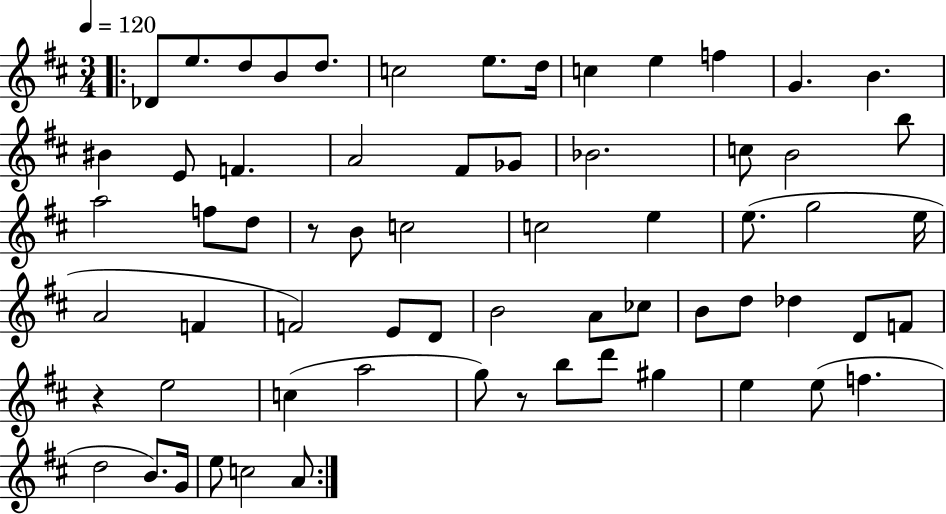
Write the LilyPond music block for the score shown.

{
  \clef treble
  \numericTimeSignature
  \time 3/4
  \key d \major
  \tempo 4 = 120
  \repeat volta 2 { \bar ".|:" des'8 e''8. d''8 b'8 d''8. | c''2 e''8. d''16 | c''4 e''4 f''4 | g'4. b'4. | \break bis'4 e'8 f'4. | a'2 fis'8 ges'8 | bes'2. | c''8 b'2 b''8 | \break a''2 f''8 d''8 | r8 b'8 c''2 | c''2 e''4 | e''8.( g''2 e''16 | \break a'2 f'4 | f'2) e'8 d'8 | b'2 a'8 ces''8 | b'8 d''8 des''4 d'8 f'8 | \break r4 e''2 | c''4( a''2 | g''8) r8 b''8 d'''8 gis''4 | e''4 e''8( f''4. | \break d''2 b'8.) g'16 | e''8 c''2 a'8 | }
}